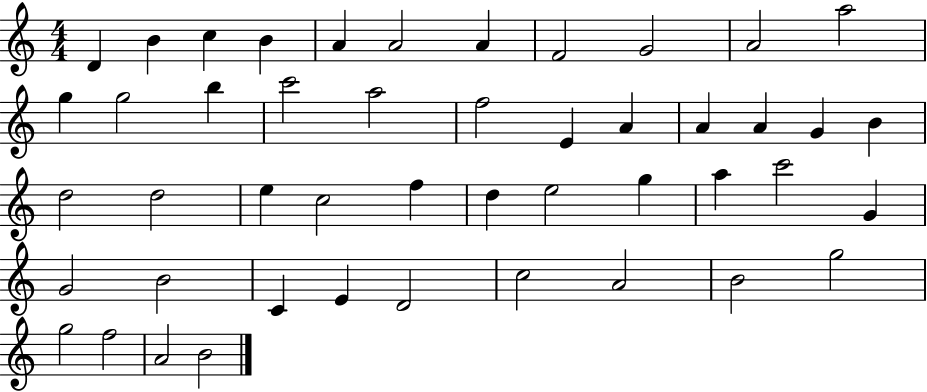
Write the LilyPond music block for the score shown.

{
  \clef treble
  \numericTimeSignature
  \time 4/4
  \key c \major
  d'4 b'4 c''4 b'4 | a'4 a'2 a'4 | f'2 g'2 | a'2 a''2 | \break g''4 g''2 b''4 | c'''2 a''2 | f''2 e'4 a'4 | a'4 a'4 g'4 b'4 | \break d''2 d''2 | e''4 c''2 f''4 | d''4 e''2 g''4 | a''4 c'''2 g'4 | \break g'2 b'2 | c'4 e'4 d'2 | c''2 a'2 | b'2 g''2 | \break g''2 f''2 | a'2 b'2 | \bar "|."
}